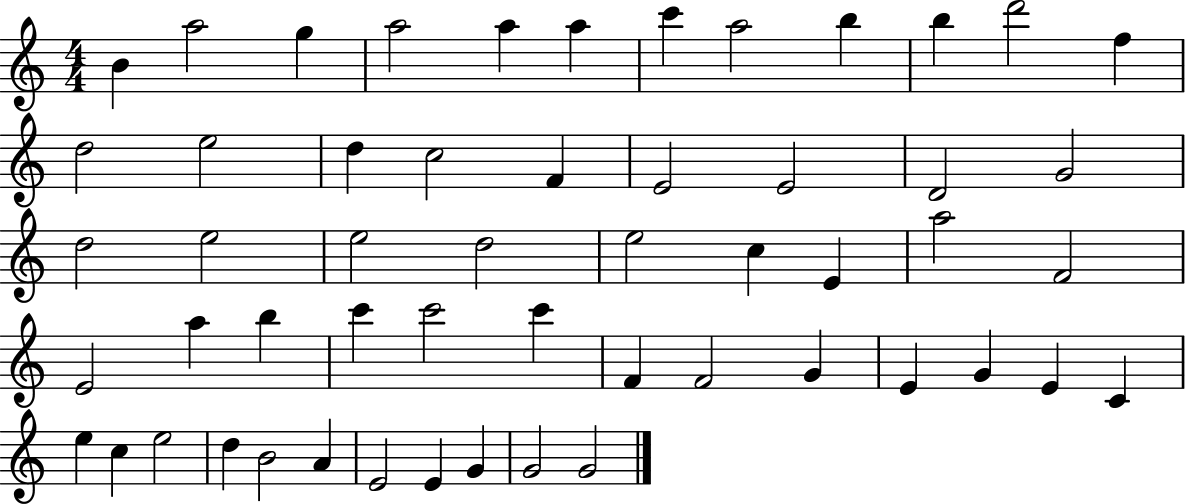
X:1
T:
M:4/4
L:1/8
K:C
B2 a4 g2 | a4 a2 a2 | c'2 a4 b2 | b2 d'4 f2 |
d4 e4 | d2 c4 F2 | E4 E4 | D4 G4 |
d4 e4 | e4 d4 | e4 c2 E2 | a4 F4 |
E4 a2 b2 | c'2 c'4 c'2 | F2 F4 G2 | E2 G2 E2 C2 |
e2 c2 e4 | d2 B4 A2 | E4 E2 G2 | G4 G4 |]